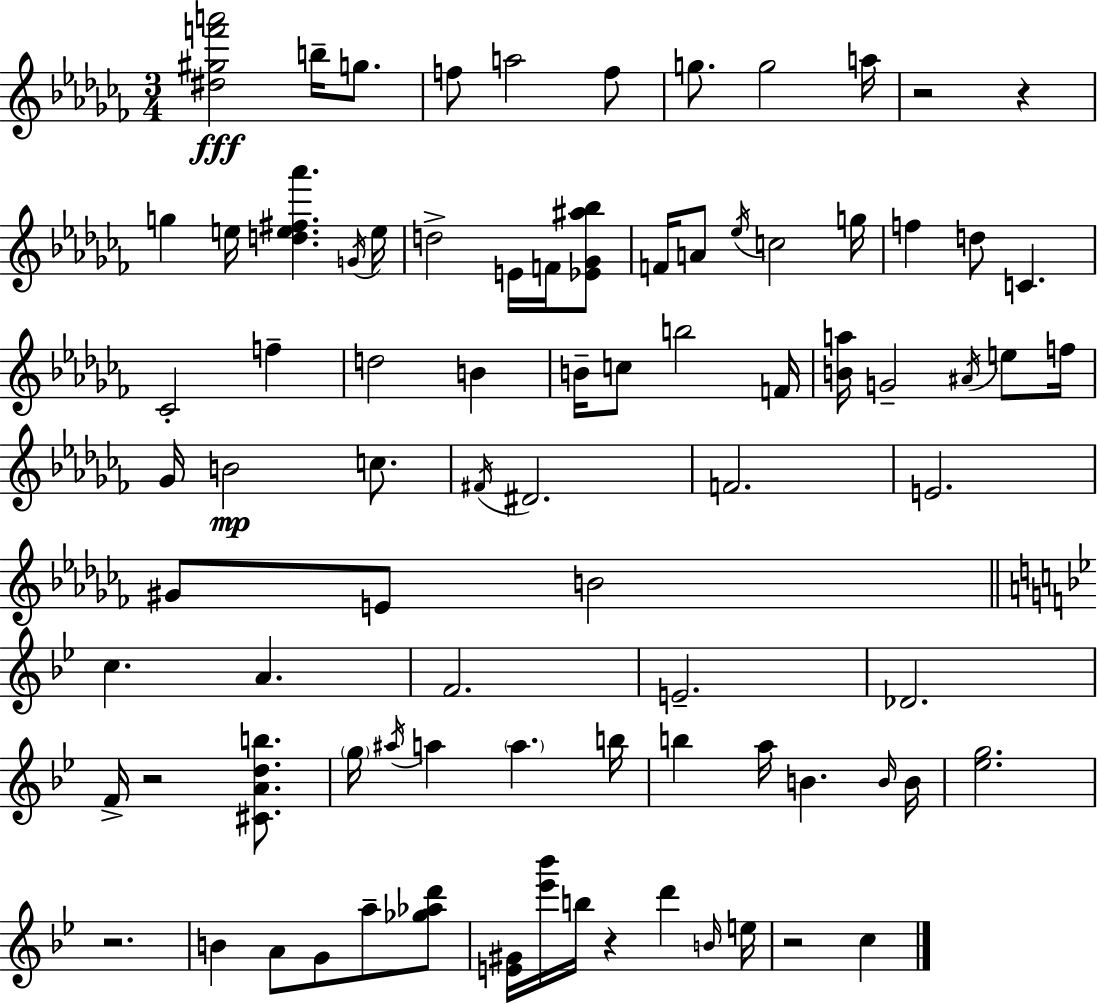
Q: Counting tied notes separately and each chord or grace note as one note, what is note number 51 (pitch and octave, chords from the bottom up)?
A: A4